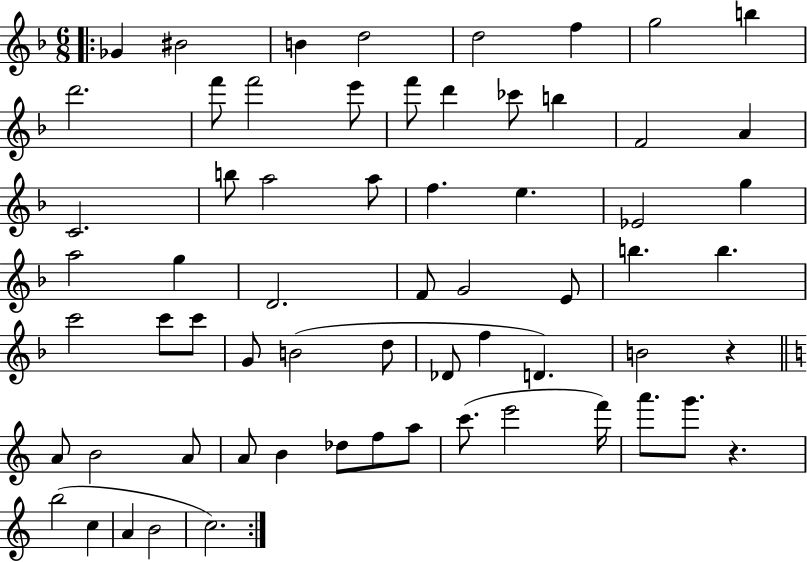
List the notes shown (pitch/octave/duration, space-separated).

Gb4/q B#4/h B4/q D5/h D5/h F5/q G5/h B5/q D6/h. F6/e F6/h E6/e F6/e D6/q Cb6/e B5/q F4/h A4/q C4/h. B5/e A5/h A5/e F5/q. E5/q. Eb4/h G5/q A5/h G5/q D4/h. F4/e G4/h E4/e B5/q. B5/q. C6/h C6/e C6/e G4/e B4/h D5/e Db4/e F5/q D4/q. B4/h R/q A4/e B4/h A4/e A4/e B4/q Db5/e F5/e A5/e C6/e. E6/h F6/s A6/e. G6/e. R/q. B5/h C5/q A4/q B4/h C5/h.